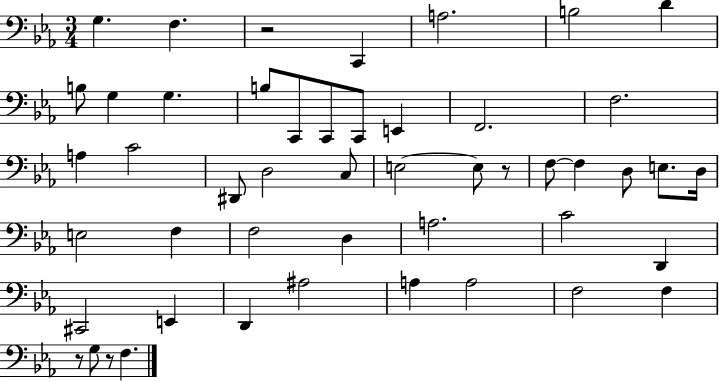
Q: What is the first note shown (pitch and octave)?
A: G3